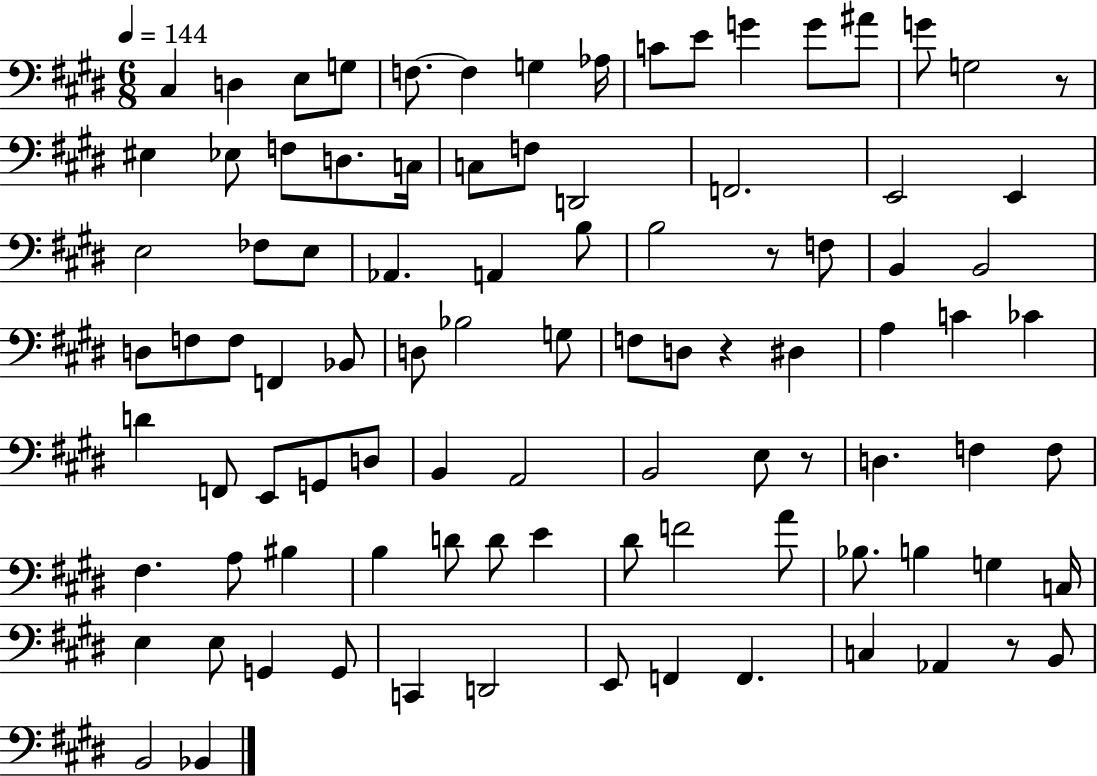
C#3/q D3/q E3/e G3/e F3/e. F3/q G3/q Ab3/s C4/e E4/e G4/q G4/e A#4/e G4/e G3/h R/e E#3/q Eb3/e F3/e D3/e. C3/s C3/e F3/e D2/h F2/h. E2/h E2/q E3/h Fb3/e E3/e Ab2/q. A2/q B3/e B3/h R/e F3/e B2/q B2/h D3/e F3/e F3/e F2/q Bb2/e D3/e Bb3/h G3/e F3/e D3/e R/q D#3/q A3/q C4/q Cb4/q D4/q F2/e E2/e G2/e D3/e B2/q A2/h B2/h E3/e R/e D3/q. F3/q F3/e F#3/q. A3/e B#3/q B3/q D4/e D4/e E4/q D#4/e F4/h A4/e Bb3/e. B3/q G3/q C3/s E3/q E3/e G2/q G2/e C2/q D2/h E2/e F2/q F2/q. C3/q Ab2/q R/e B2/e B2/h Bb2/q